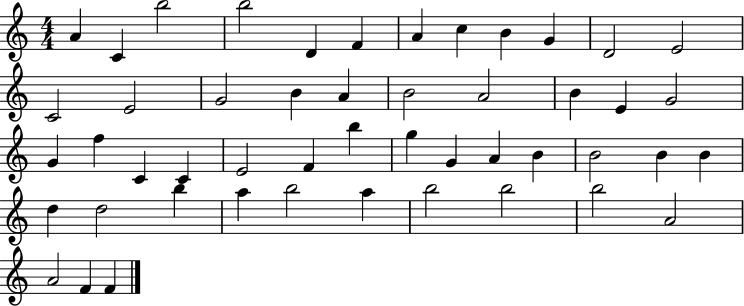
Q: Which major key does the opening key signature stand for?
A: C major